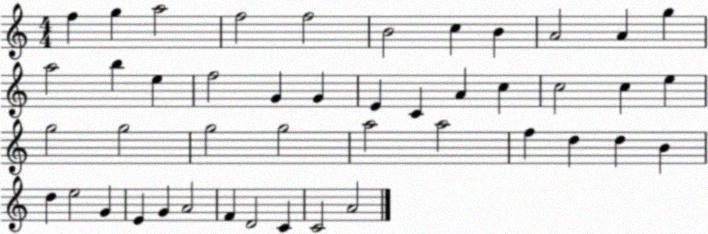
X:1
T:
M:4/4
L:1/8
K:C
f2 g2 a4 | f4 f4 | B4 c2 B2 | A4 A2 g2 |
a4 b2 e2 | f4 G2 G2 | E2 C2 A2 c2 | c4 c2 e2 |
g4 g4 | g4 g4 | a4 a4 | f2 d2 d2 B2 |
d2 e4 G2 | E2 G2 A4 | F2 D4 C2 | C4 A4 |]